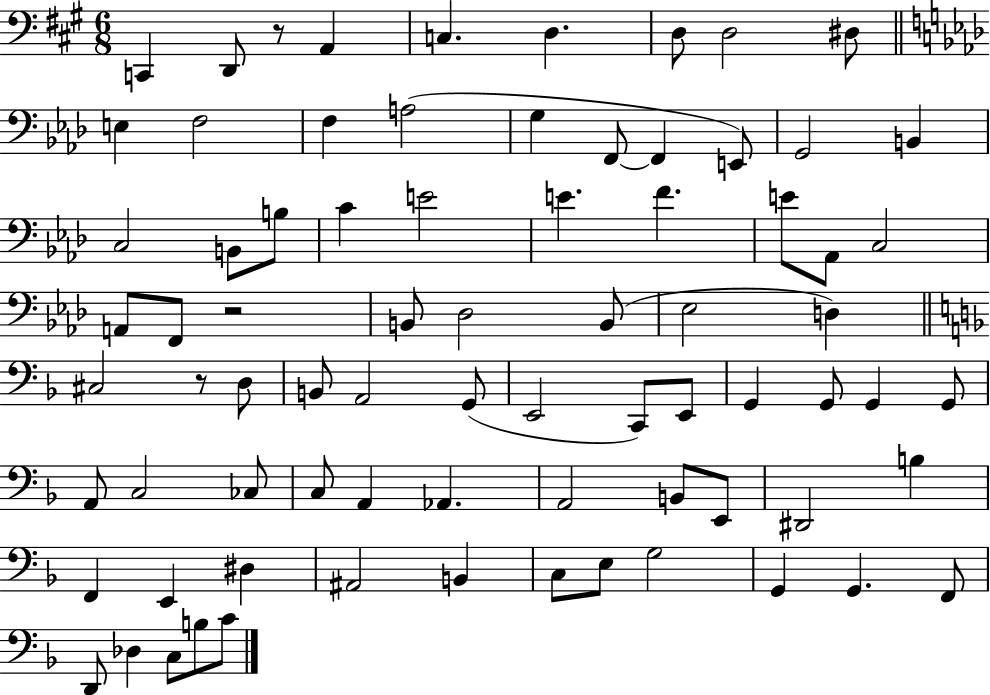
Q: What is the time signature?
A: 6/8